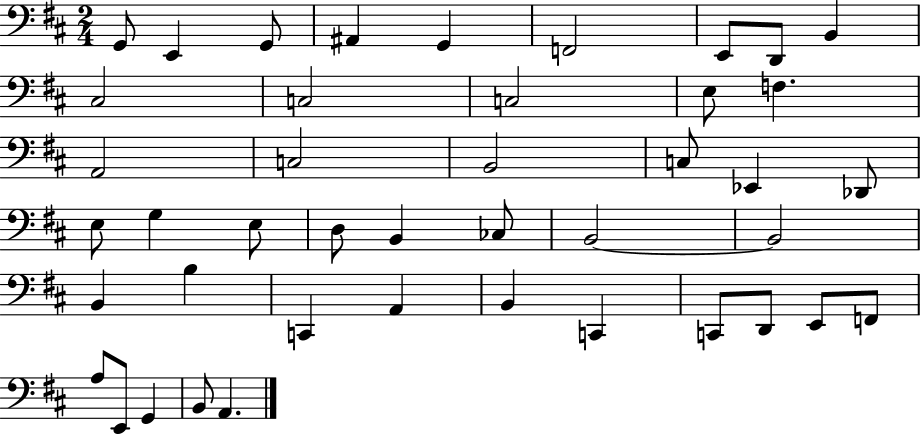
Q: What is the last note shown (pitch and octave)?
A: A2